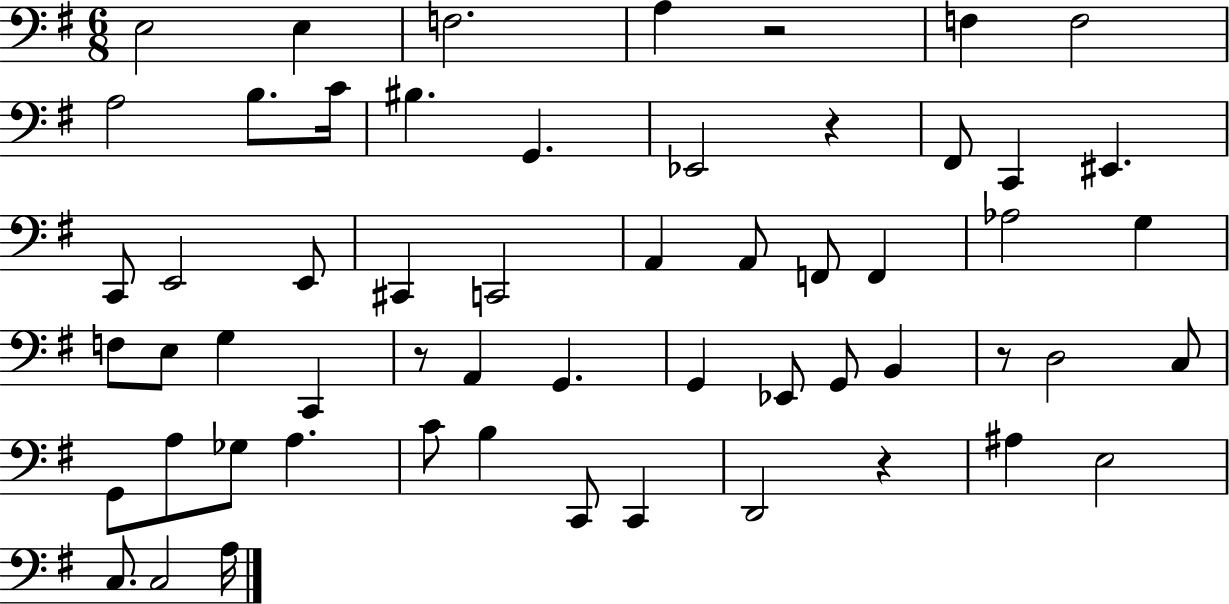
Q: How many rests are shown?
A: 5